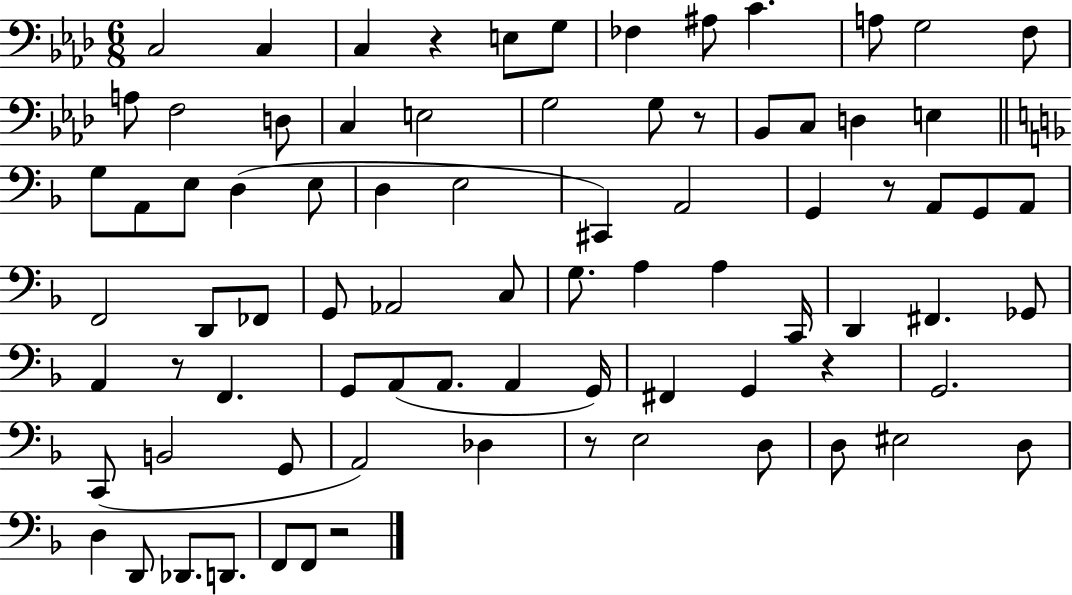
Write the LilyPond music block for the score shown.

{
  \clef bass
  \numericTimeSignature
  \time 6/8
  \key aes \major
  c2 c4 | c4 r4 e8 g8 | fes4 ais8 c'4. | a8 g2 f8 | \break a8 f2 d8 | c4 e2 | g2 g8 r8 | bes,8 c8 d4 e4 | \break \bar "||" \break \key f \major g8 a,8 e8 d4( e8 | d4 e2 | cis,4) a,2 | g,4 r8 a,8 g,8 a,8 | \break f,2 d,8 fes,8 | g,8 aes,2 c8 | g8. a4 a4 c,16 | d,4 fis,4. ges,8 | \break a,4 r8 f,4. | g,8 a,8( a,8. a,4 g,16) | fis,4 g,4 r4 | g,2. | \break c,8( b,2 g,8 | a,2) des4 | r8 e2 d8 | d8 eis2 d8 | \break d4 d,8 des,8. d,8. | f,8 f,8 r2 | \bar "|."
}